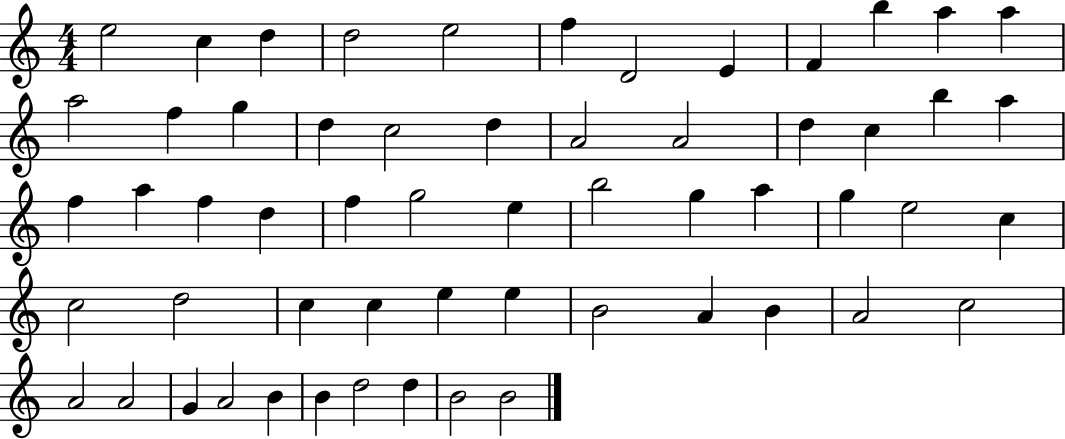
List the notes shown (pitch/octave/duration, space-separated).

E5/h C5/q D5/q D5/h E5/h F5/q D4/h E4/q F4/q B5/q A5/q A5/q A5/h F5/q G5/q D5/q C5/h D5/q A4/h A4/h D5/q C5/q B5/q A5/q F5/q A5/q F5/q D5/q F5/q G5/h E5/q B5/h G5/q A5/q G5/q E5/h C5/q C5/h D5/h C5/q C5/q E5/q E5/q B4/h A4/q B4/q A4/h C5/h A4/h A4/h G4/q A4/h B4/q B4/q D5/h D5/q B4/h B4/h